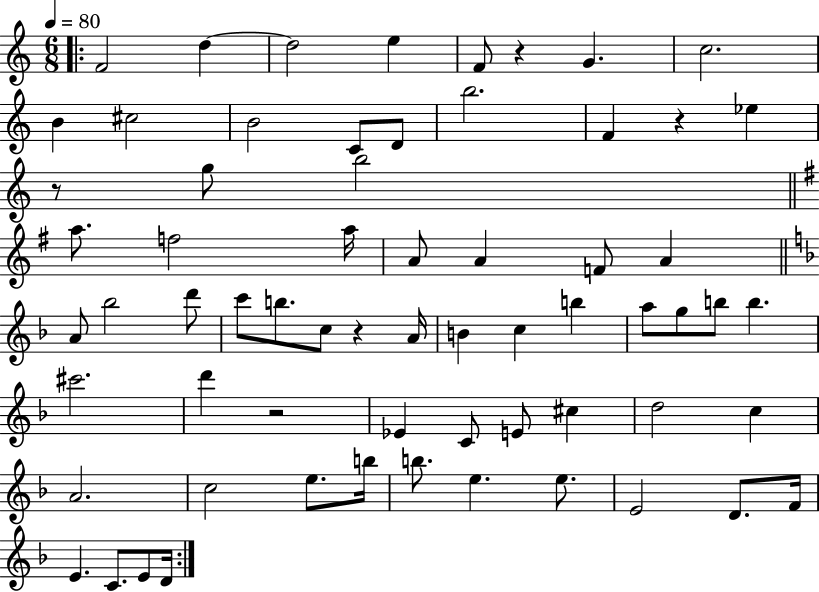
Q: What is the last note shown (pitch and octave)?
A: D4